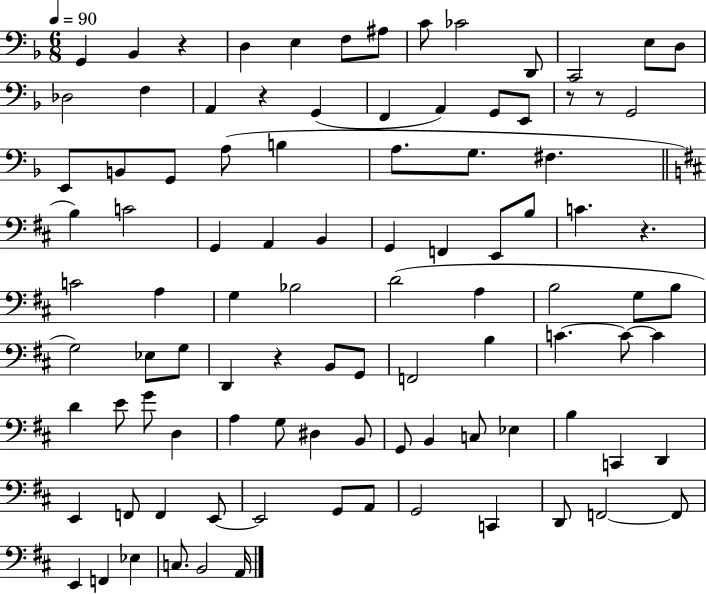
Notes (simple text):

G2/q Bb2/q R/q D3/q E3/q F3/e A#3/e C4/e Cb4/h D2/e C2/h E3/e D3/e Db3/h F3/q A2/q R/q G2/q F2/q A2/q G2/e E2/e R/e R/e G2/h E2/e B2/e G2/e A3/e B3/q A3/e. G3/e. F#3/q. B3/q C4/h G2/q A2/q B2/q G2/q F2/q E2/e B3/e C4/q. R/q. C4/h A3/q G3/q Bb3/h D4/h A3/q B3/h G3/e B3/e G3/h Eb3/e G3/e D2/q R/q B2/e G2/e F2/h B3/q C4/q. C4/e C4/q D4/q E4/e G4/e D3/q A3/q G3/e D#3/q B2/e G2/e B2/q C3/e Eb3/q B3/q C2/q D2/q E2/q F2/e F2/q E2/e E2/h G2/e A2/e G2/h C2/q D2/e F2/h F2/e E2/q F2/q Eb3/q C3/e. B2/h A2/s